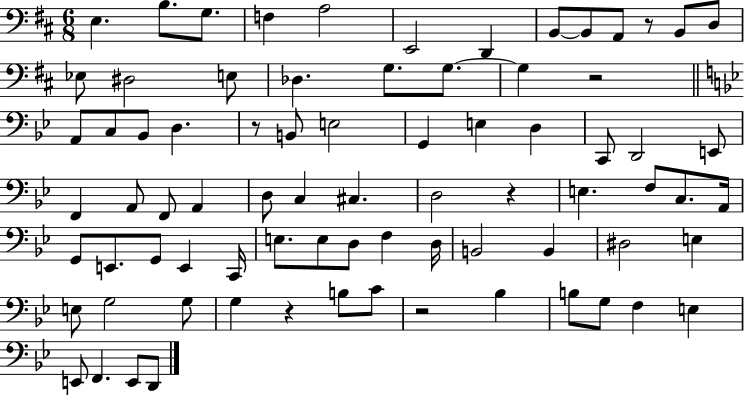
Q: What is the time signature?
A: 6/8